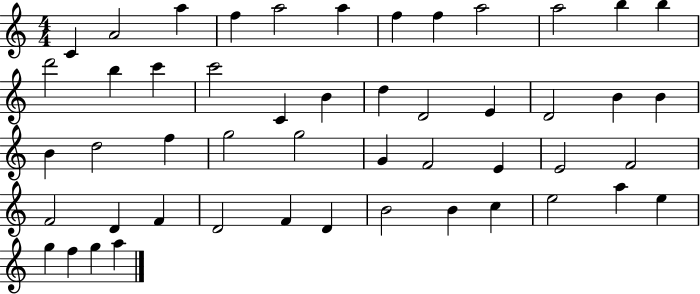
C4/q A4/h A5/q F5/q A5/h A5/q F5/q F5/q A5/h A5/h B5/q B5/q D6/h B5/q C6/q C6/h C4/q B4/q D5/q D4/h E4/q D4/h B4/q B4/q B4/q D5/h F5/q G5/h G5/h G4/q F4/h E4/q E4/h F4/h F4/h D4/q F4/q D4/h F4/q D4/q B4/h B4/q C5/q E5/h A5/q E5/q G5/q F5/q G5/q A5/q